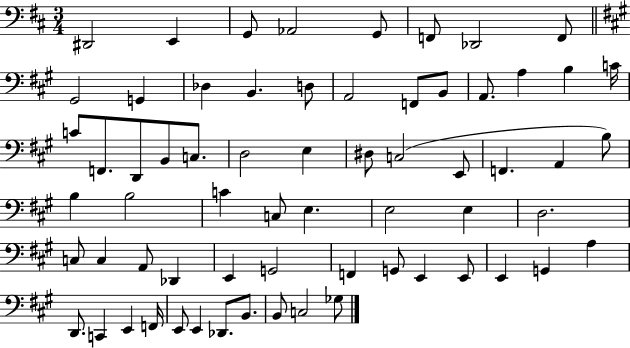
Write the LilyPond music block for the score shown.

{
  \clef bass
  \numericTimeSignature
  \time 3/4
  \key d \major
  dis,2 e,4 | g,8 aes,2 g,8 | f,8 des,2 f,8 | \bar "||" \break \key a \major gis,2 g,4 | des4 b,4. d8 | a,2 f,8 b,8 | a,8. a4 b4 c'16 | \break c'8 f,8. d,8 b,8 c8. | d2 e4 | dis8 c2( e,8 | f,4. a,4 b8) | \break b4 b2 | c'4 c8 e4. | e2 e4 | d2. | \break c8 c4 a,8 des,4 | e,4 g,2 | f,4 g,8 e,4 e,8 | e,4 g,4 a4 | \break d,8. c,4 e,4 f,16 | e,8 e,4 des,8. b,8. | b,8 c2 ges8 | \bar "|."
}